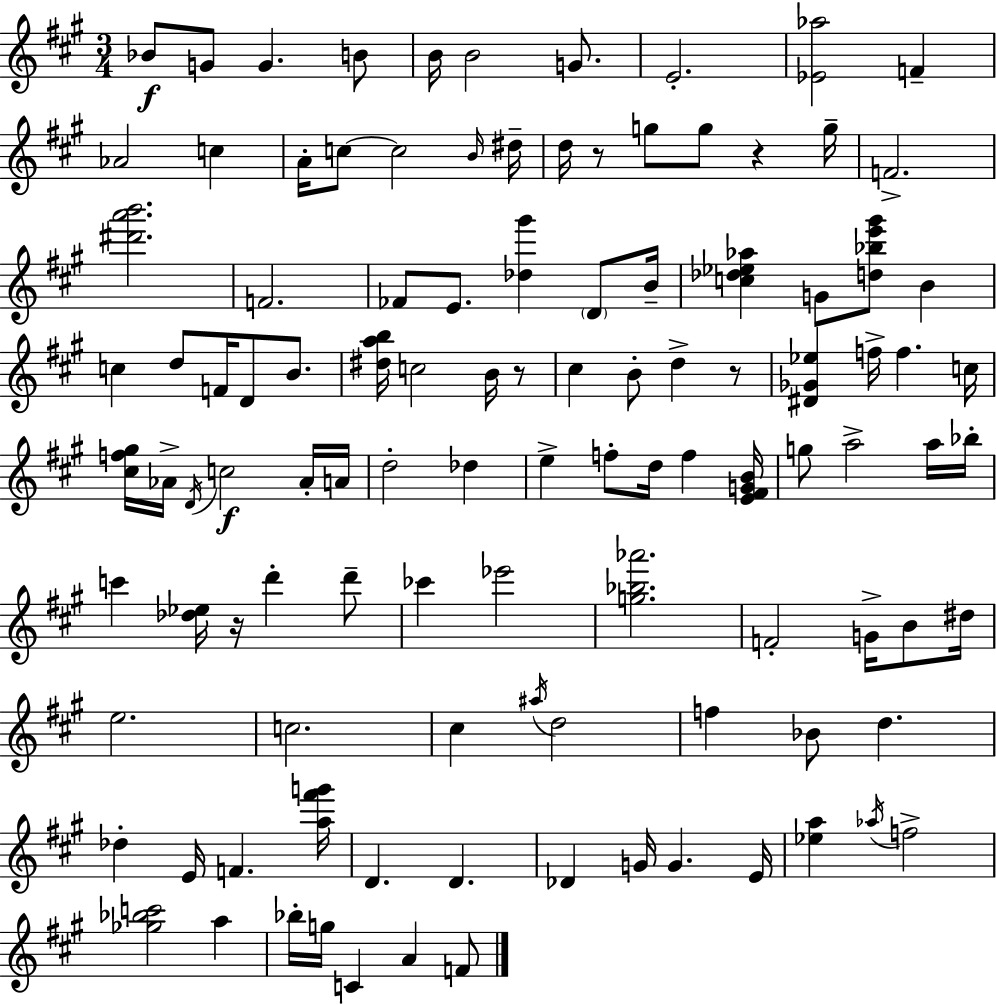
Bb4/e G4/e G4/q. B4/e B4/s B4/h G4/e. E4/h. [Eb4,Ab5]/h F4/q Ab4/h C5/q A4/s C5/e C5/h {B4/s} D#5/s D5/s R/e G5/e G5/e R/q G5/s F4/h. [D#6,A6,B6]/h. F4/h. Fb4/e E4/e. [Db5,G#6]/q D4/e B4/s [C5,Db5,Eb5,Ab5]/q G4/e [D5,Bb5,E6,G#6]/e B4/q C5/q D5/e F4/s D4/e B4/e. [D#5,A5,B5]/s C5/h B4/s R/e C#5/q B4/e D5/q R/e [D#4,Gb4,Eb5]/q F5/s F5/q. C5/s [C#5,F5,G#5]/s Ab4/s {D4/s} C5/h Ab4/s A4/s D5/h Db5/q E5/q F5/e D5/s F5/q [E4,F#4,G4,B4]/s G5/e A5/h A5/s Bb5/s C6/q [Db5,Eb5]/s R/s D6/q D6/e Cb6/q Eb6/h [G5,Bb5,Ab6]/h. F4/h G4/s B4/e D#5/s E5/h. C5/h. C#5/q {A#5/s} D5/h F5/q Bb4/e D5/q. Db5/q E4/s F4/q. [A5,F#6,G6]/s D4/q. D4/q. Db4/q G4/s G4/q. E4/s [Eb5,A5]/q {Ab5/s} F5/h [Gb5,Bb5,C6]/h A5/q Bb5/s G5/s C4/q A4/q F4/e